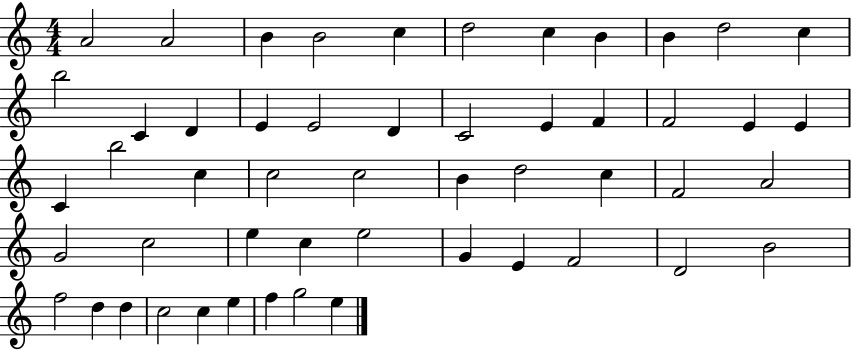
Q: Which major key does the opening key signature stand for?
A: C major